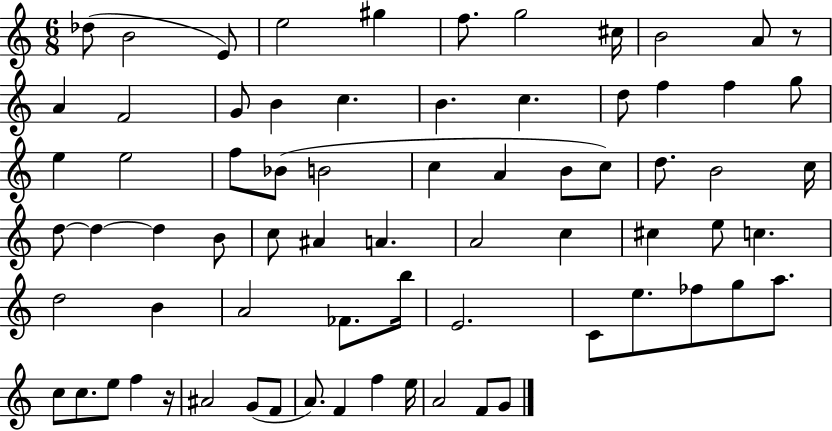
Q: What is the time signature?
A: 6/8